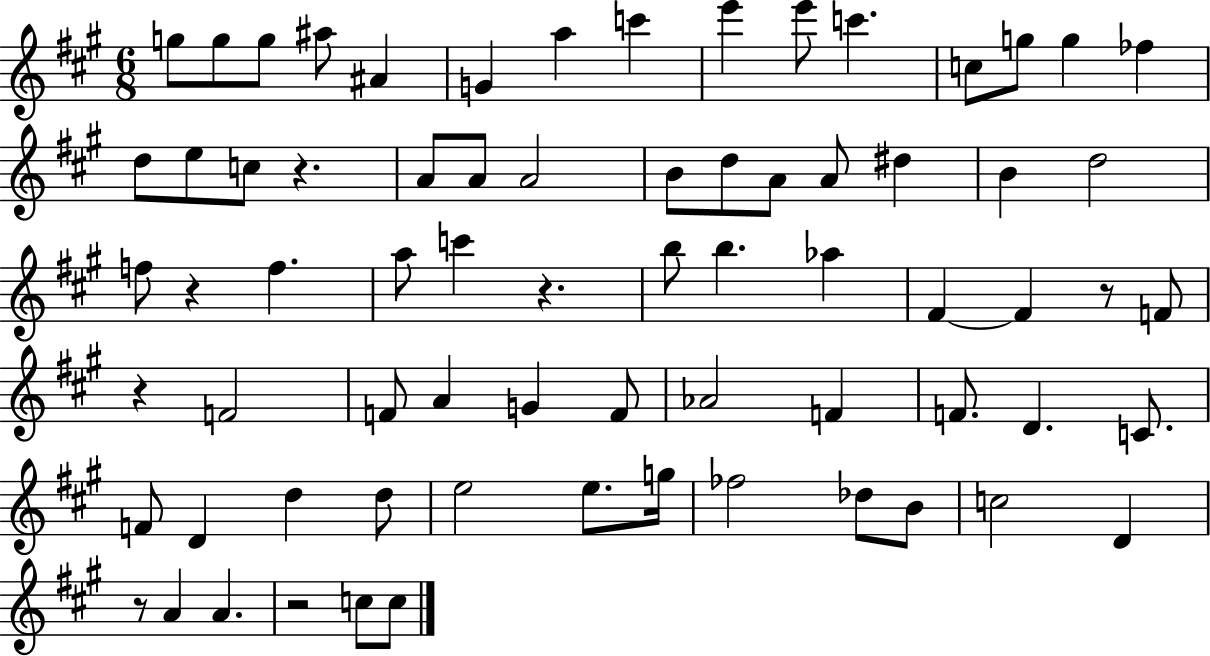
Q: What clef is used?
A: treble